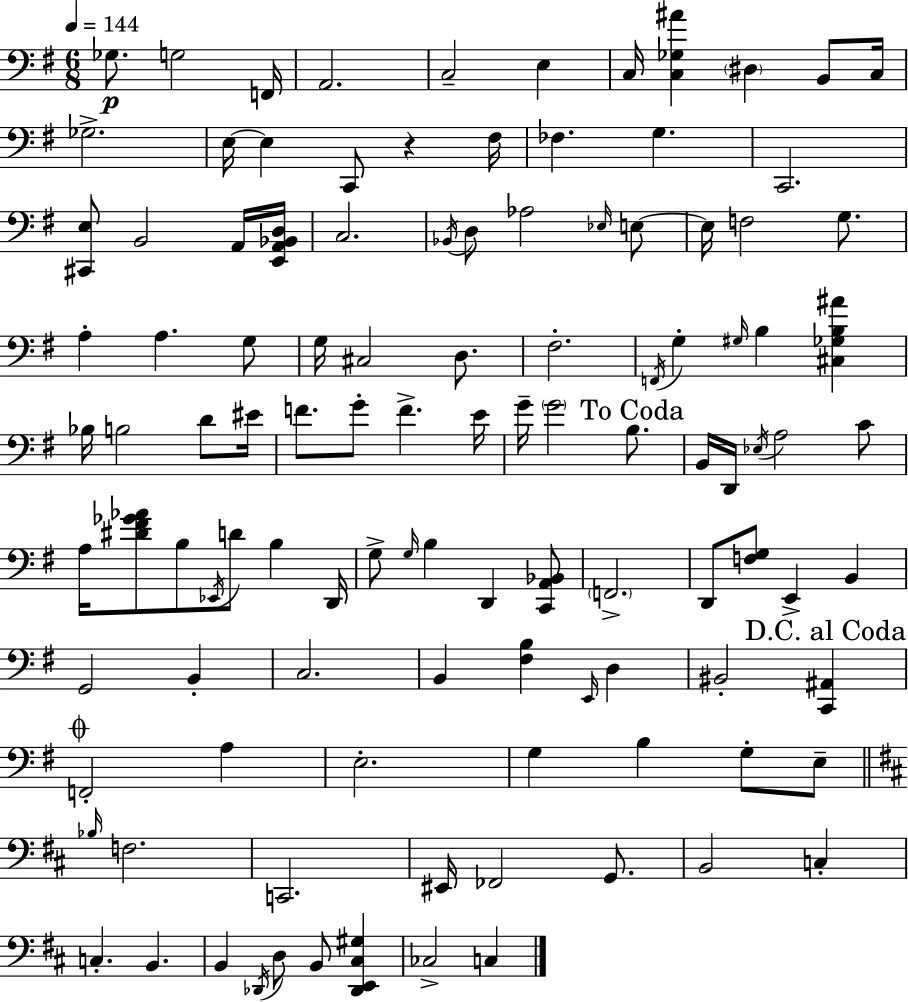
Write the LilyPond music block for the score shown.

{
  \clef bass
  \numericTimeSignature
  \time 6/8
  \key g \major
  \tempo 4 = 144
  ges8.\p g2 f,16 | a,2. | c2-- e4 | c16 <c ges ais'>4 \parenthesize dis4 b,8 c16 | \break ges2.-> | e16~ e4 c,8 r4 fis16 | fes4. g4. | c,2. | \break <cis, e>8 b,2 a,16 <e, a, bes, d>16 | c2. | \acciaccatura { bes,16 } d8 aes2 \grace { ees16 } e8~ | e16 f2 g8. | \break a4-. a4. g8 | g16 cis2 d8. | fis2.-. | \acciaccatura { f,16 } g4-. \grace { gis16 } b4 <cis ges b ais'>4 | \break bes16 b2 d'8 eis'16 | f'8. g'8-. f'4.-> e'16 | g'16-- \parenthesize g'2 b8. | \once \override Score.RehearsalMark.break-visibility = #begin-of-line-invisible \once \override Score.RehearsalMark.self-alignment-X = #RIGHT \mark "To Coda" b,16 d,16 \acciaccatura { ees16 } a2 c'8 | \break a16 <dis' fis' ges' aes'>8 b8 \acciaccatura { ees,16 } d'8 b4 d,16 | g8-> \grace { g16 } b4 d,4 <c, a, bes,>8 | \parenthesize f,2.-> | d,8 <f g>8 e,4-> b,4 | \break g,2 b,4-. | c2. | b,4 <fis b>4 \grace { e,16 } d4 | bis,2-. <c, ais,>4 | \break \once \override Score.RehearsalMark.break-visibility = #begin-of-line-invisible \once \override Score.RehearsalMark.self-alignment-X = #RIGHT \mark "D.C. al Coda" <>^\markup { \musicglyph "scripts.coda" } f,2-. a4 | e2.-. | g4 b4 g8-. e8-- | \bar "||" \break \key d \major \grace { bes16 } f2. | c,2. | eis,16 fes,2 g,8. | b,2 c4-. | \break c4.-. b,4. | b,4 \acciaccatura { des,16 } d8 b,8 <des, e, cis gis>4 | ces2-> c4 | \bar "|."
}